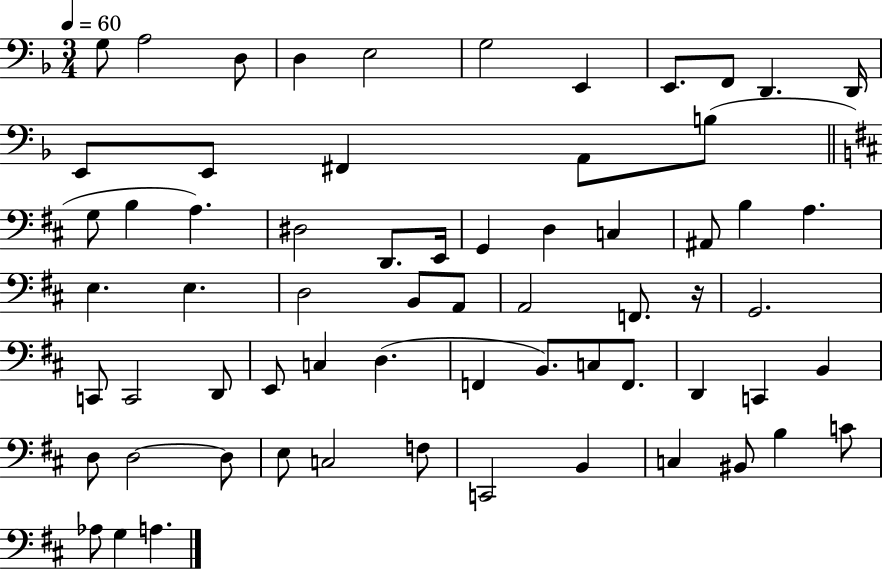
G3/e A3/h D3/e D3/q E3/h G3/h E2/q E2/e. F2/e D2/q. D2/s E2/e E2/e F#2/q A2/e B3/e G3/e B3/q A3/q. D#3/h D2/e. E2/s G2/q D3/q C3/q A#2/e B3/q A3/q. E3/q. E3/q. D3/h B2/e A2/e A2/h F2/e. R/s G2/h. C2/e C2/h D2/e E2/e C3/q D3/q. F2/q B2/e. C3/e F2/e. D2/q C2/q B2/q D3/e D3/h D3/e E3/e C3/h F3/e C2/h B2/q C3/q B#2/e B3/q C4/e Ab3/e G3/q A3/q.